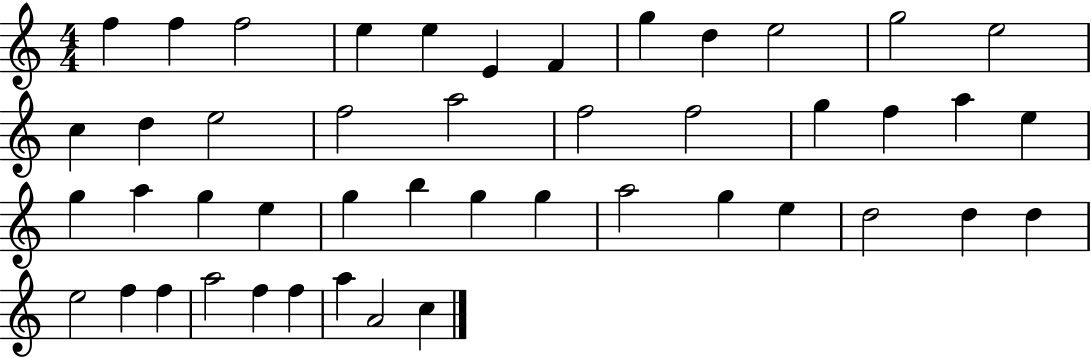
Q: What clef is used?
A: treble